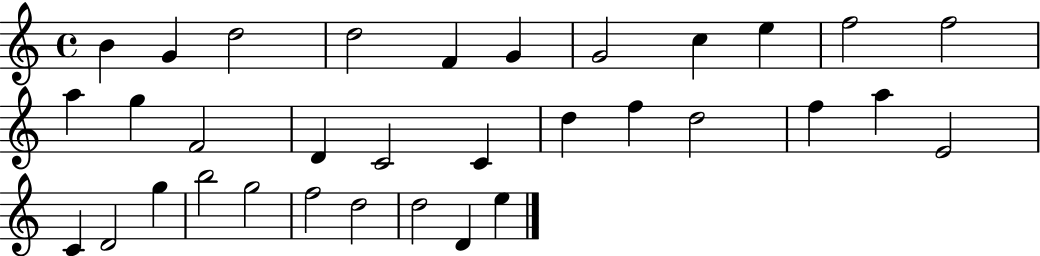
B4/q G4/q D5/h D5/h F4/q G4/q G4/h C5/q E5/q F5/h F5/h A5/q G5/q F4/h D4/q C4/h C4/q D5/q F5/q D5/h F5/q A5/q E4/h C4/q D4/h G5/q B5/h G5/h F5/h D5/h D5/h D4/q E5/q